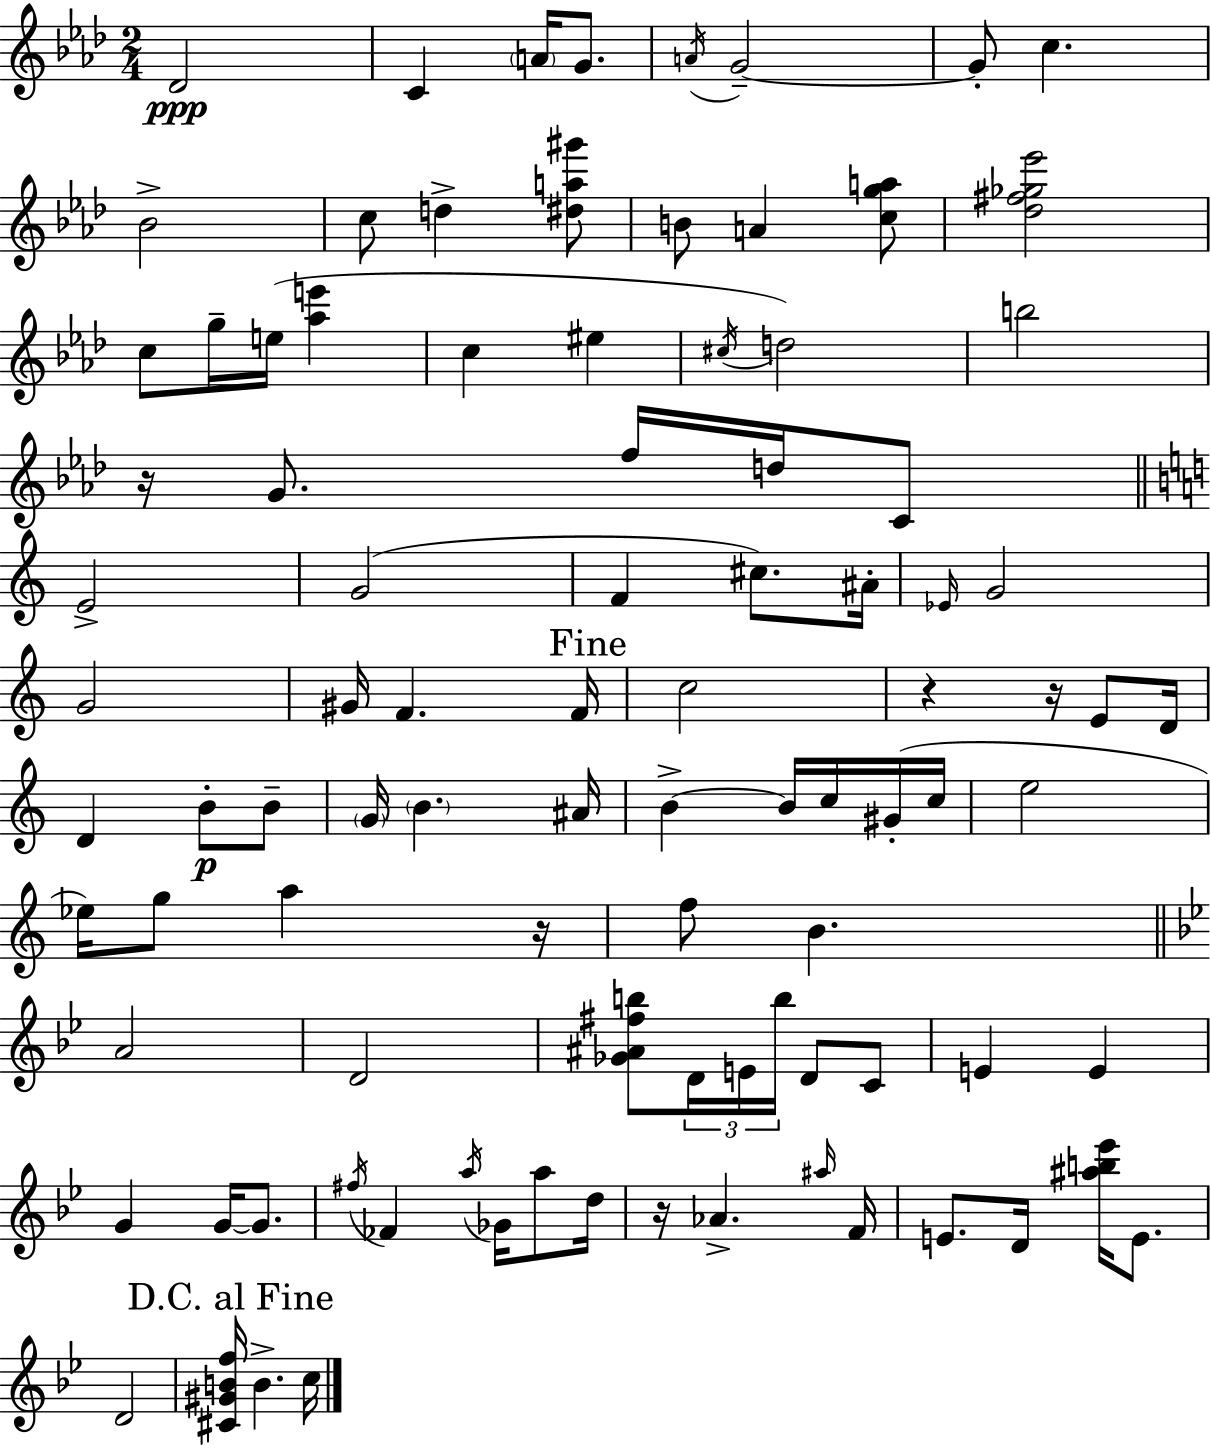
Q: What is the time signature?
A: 2/4